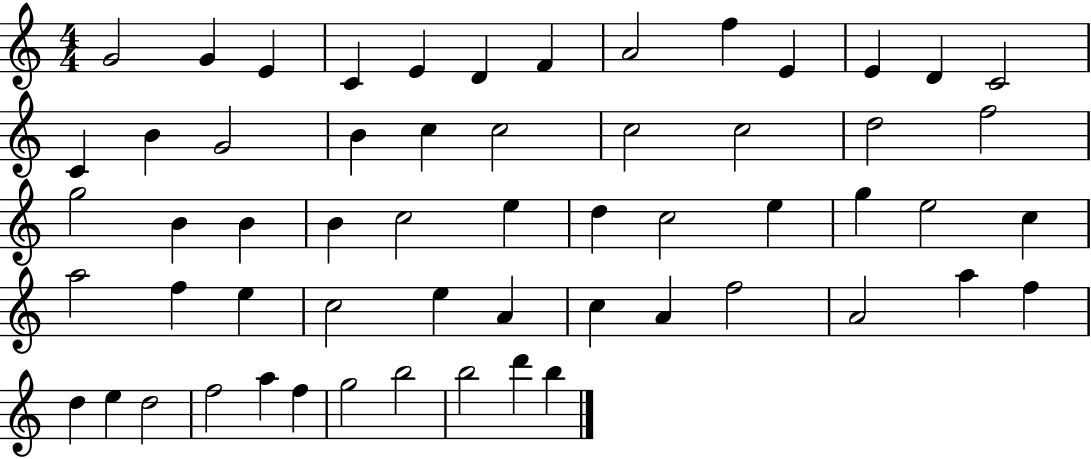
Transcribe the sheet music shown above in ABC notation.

X:1
T:
M:4/4
L:1/8
K:C
G4 G2 E2 | C2 E2 D2 F2 | A4 f2 E2 | E2 D2 C4 |
C2 B2 G4 | B2 c2 c4 | c4 c4 | d4 f4 |
g4 B2 B2 | B2 c4 e2 | d2 c4 e2 | g2 e4 c2 |
a4 f2 e2 | c4 e2 A2 | c2 A2 f4 | A4 a2 f2 |
d2 e2 d4 | f4 a2 f2 | g4 b4 | b4 d'2 b2 |]